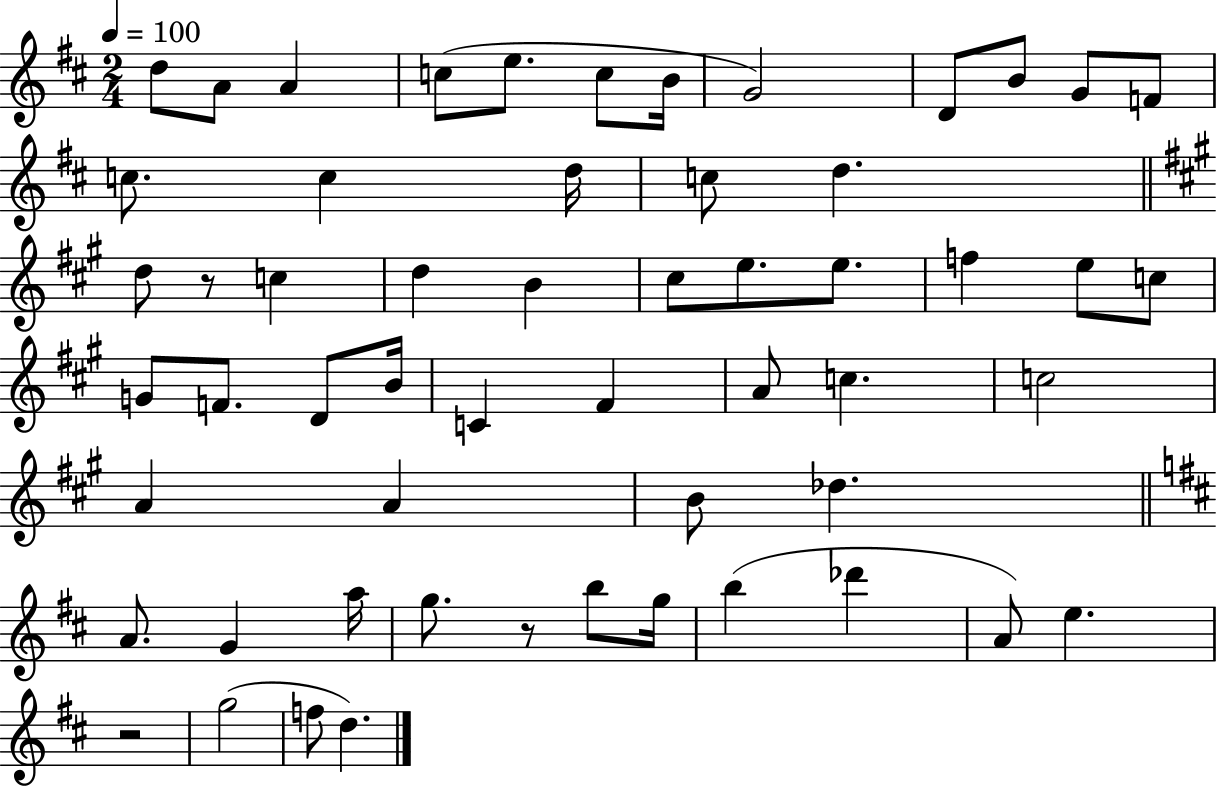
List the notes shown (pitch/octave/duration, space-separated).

D5/e A4/e A4/q C5/e E5/e. C5/e B4/s G4/h D4/e B4/e G4/e F4/e C5/e. C5/q D5/s C5/e D5/q. D5/e R/e C5/q D5/q B4/q C#5/e E5/e. E5/e. F5/q E5/e C5/e G4/e F4/e. D4/e B4/s C4/q F#4/q A4/e C5/q. C5/h A4/q A4/q B4/e Db5/q. A4/e. G4/q A5/s G5/e. R/e B5/e G5/s B5/q Db6/q A4/e E5/q. R/h G5/h F5/e D5/q.